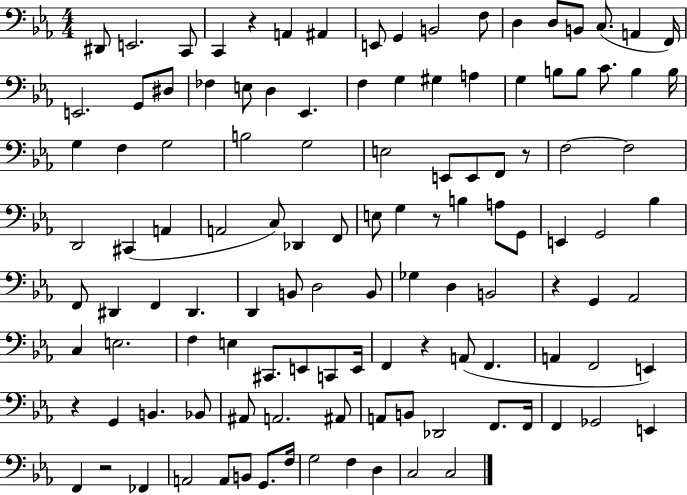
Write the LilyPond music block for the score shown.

{
  \clef bass
  \numericTimeSignature
  \time 4/4
  \key ees \major
  dis,8 e,2. c,8 | c,4 r4 a,4 ais,4 | e,8 g,4 b,2 f8 | d4 d8 b,8 c8.( a,4 f,16) | \break e,2. g,8 dis8 | fes4 e8 d4 ees,4. | f4 g4 gis4 a4 | g4 b8 b8 c'8. b4 b16 | \break g4 f4 g2 | b2 g2 | e2 e,8 e,8 f,8 r8 | f2~ f2 | \break d,2 cis,4( a,4 | a,2 c8) des,4 f,8 | e8 g4 r8 b4 a8 g,8 | e,4 g,2 bes4 | \break f,8 dis,4 f,4 dis,4. | d,4 b,8 d2 b,8 | ges4 d4 b,2 | r4 g,4 aes,2 | \break c4 e2. | f4 e4 cis,8. e,8 c,8 e,16 | f,4 r4 a,8( f,4. | a,4 f,2 e,4) | \break r4 g,4 b,4. bes,8 | ais,8 a,2. ais,8 | a,8 b,8 des,2 f,8. f,16 | f,4 ges,2 e,4 | \break f,4 r2 fes,4 | a,2 a,8 b,8 g,8. f16 | g2 f4 d4 | c2 c2 | \break \bar "|."
}